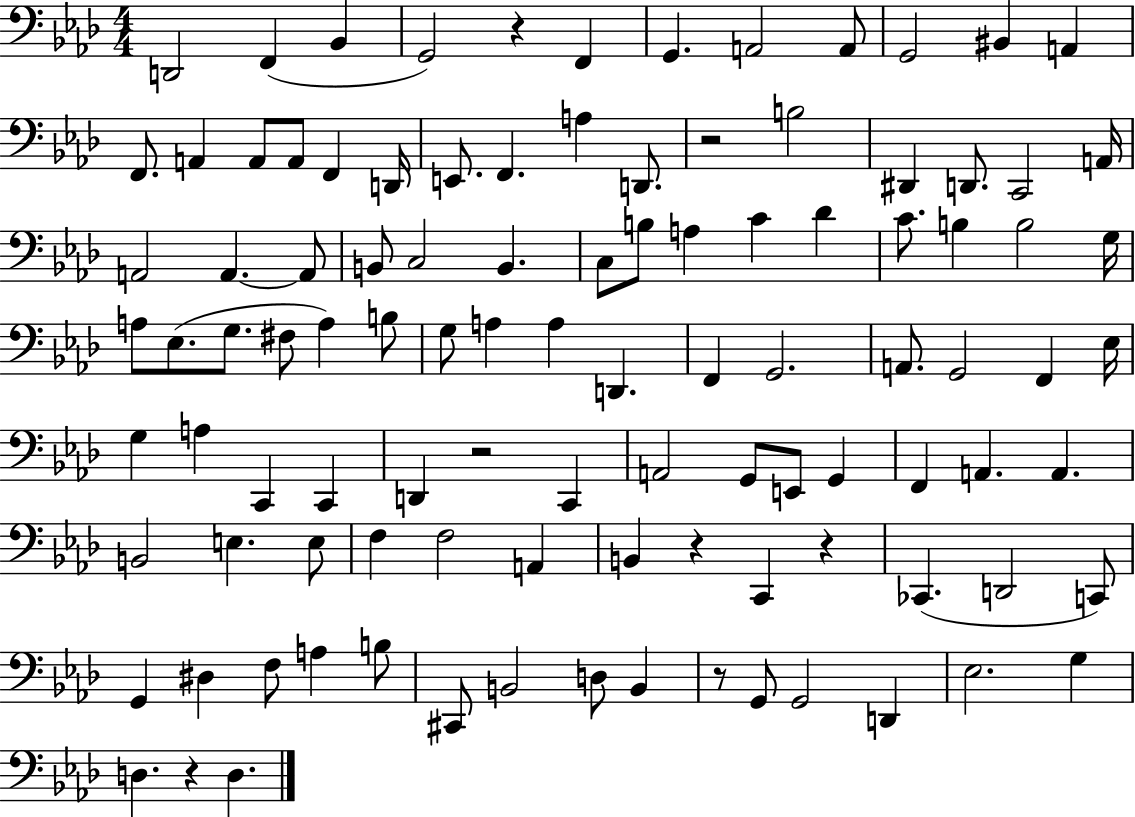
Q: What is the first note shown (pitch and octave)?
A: D2